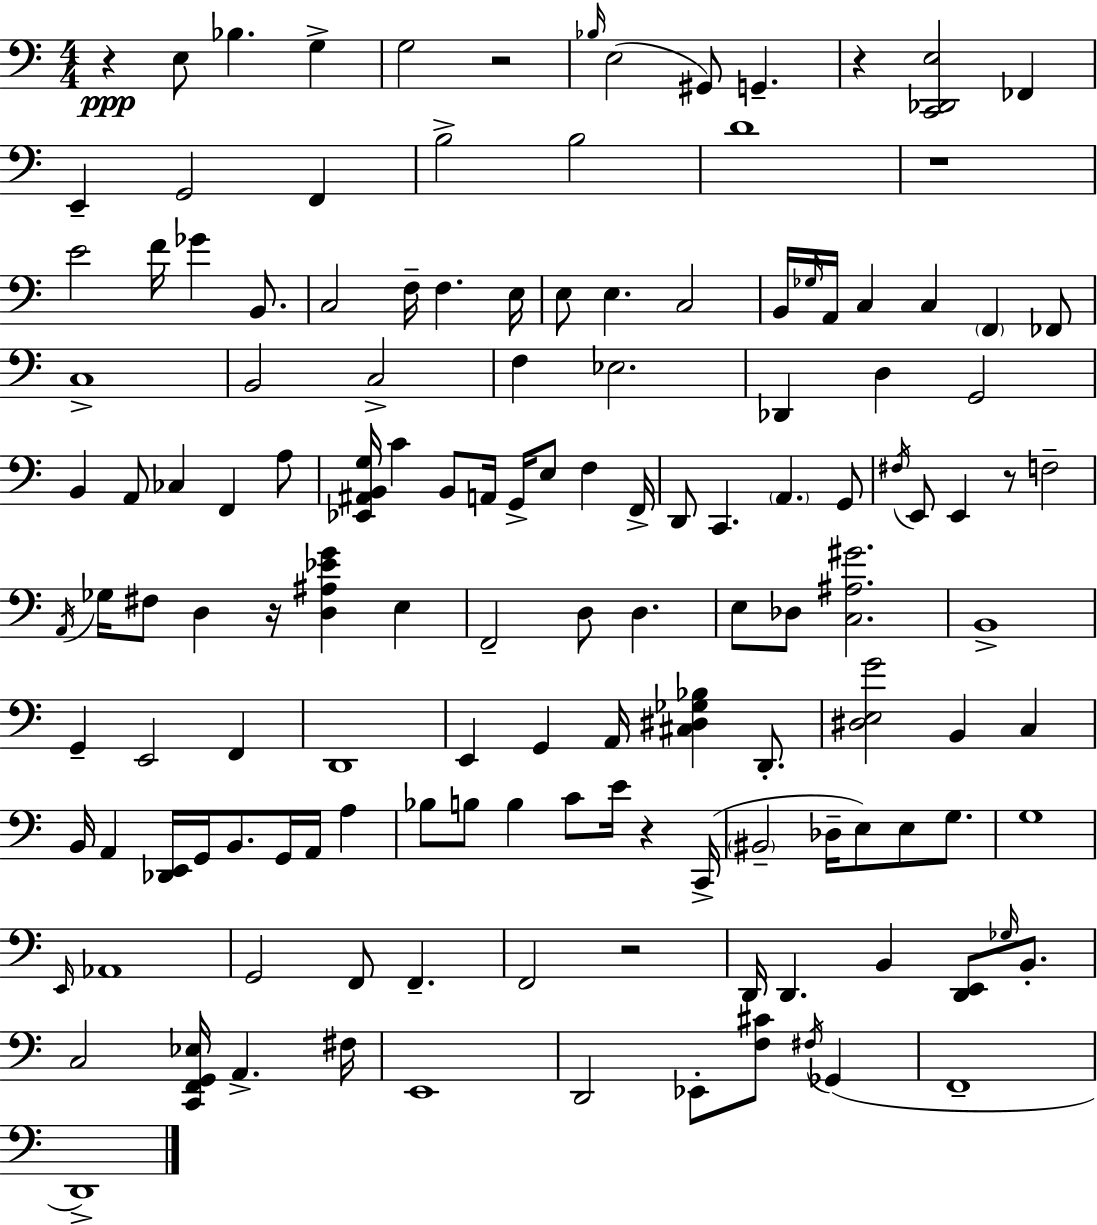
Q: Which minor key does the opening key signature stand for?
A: A minor